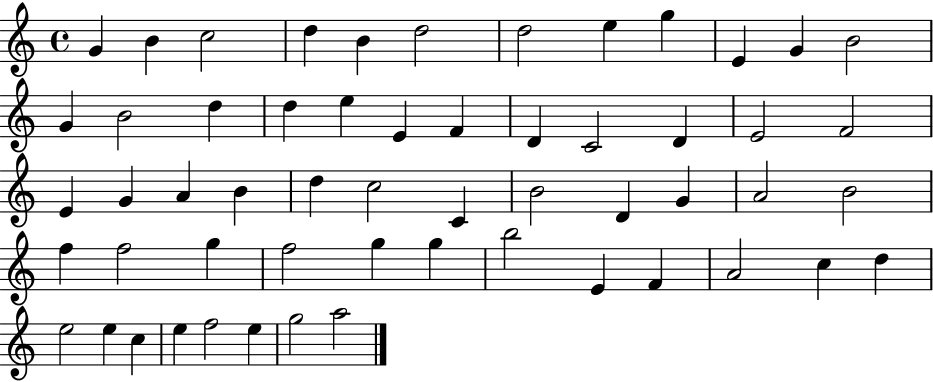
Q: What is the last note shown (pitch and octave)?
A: A5